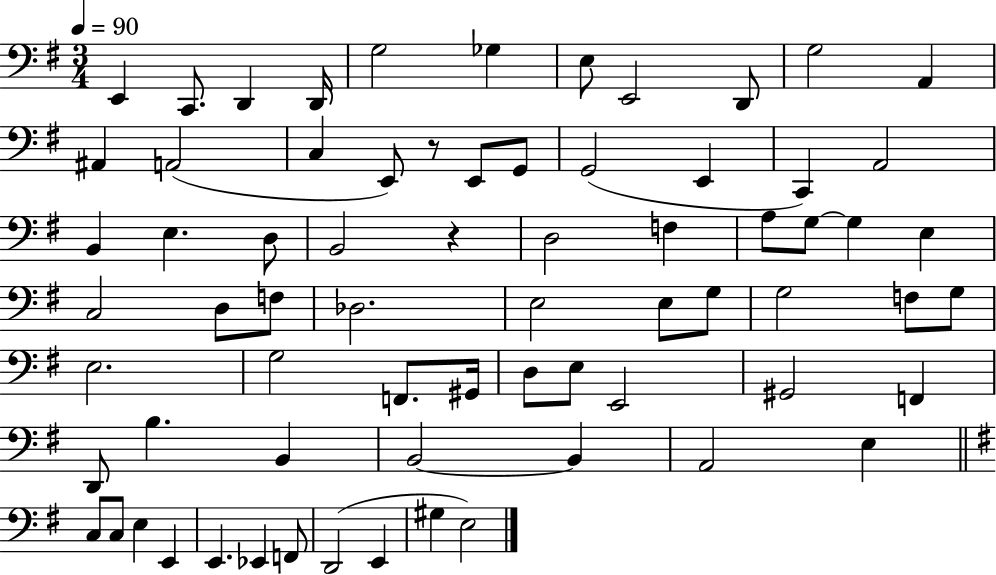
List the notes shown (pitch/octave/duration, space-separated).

E2/q C2/e. D2/q D2/s G3/h Gb3/q E3/e E2/h D2/e G3/h A2/q A#2/q A2/h C3/q E2/e R/e E2/e G2/e G2/h E2/q C2/q A2/h B2/q E3/q. D3/e B2/h R/q D3/h F3/q A3/e G3/e G3/q E3/q C3/h D3/e F3/e Db3/h. E3/h E3/e G3/e G3/h F3/e G3/e E3/h. G3/h F2/e. G#2/s D3/e E3/e E2/h G#2/h F2/q D2/e B3/q. B2/q B2/h B2/q A2/h E3/q C3/e C3/e E3/q E2/q E2/q. Eb2/q F2/e D2/h E2/q G#3/q E3/h